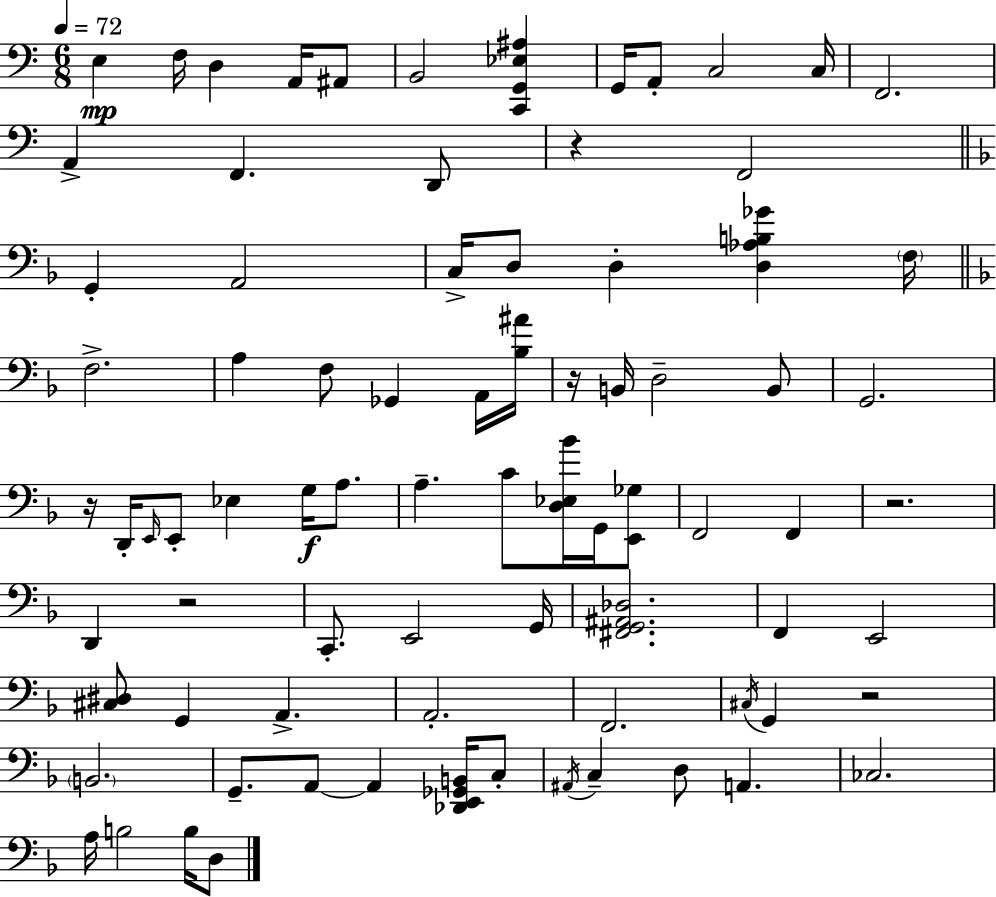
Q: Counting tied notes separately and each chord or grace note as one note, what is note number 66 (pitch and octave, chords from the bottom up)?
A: C3